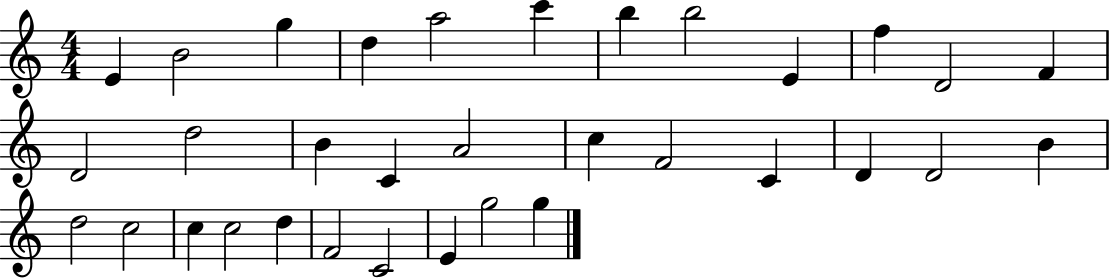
E4/q B4/h G5/q D5/q A5/h C6/q B5/q B5/h E4/q F5/q D4/h F4/q D4/h D5/h B4/q C4/q A4/h C5/q F4/h C4/q D4/q D4/h B4/q D5/h C5/h C5/q C5/h D5/q F4/h C4/h E4/q G5/h G5/q